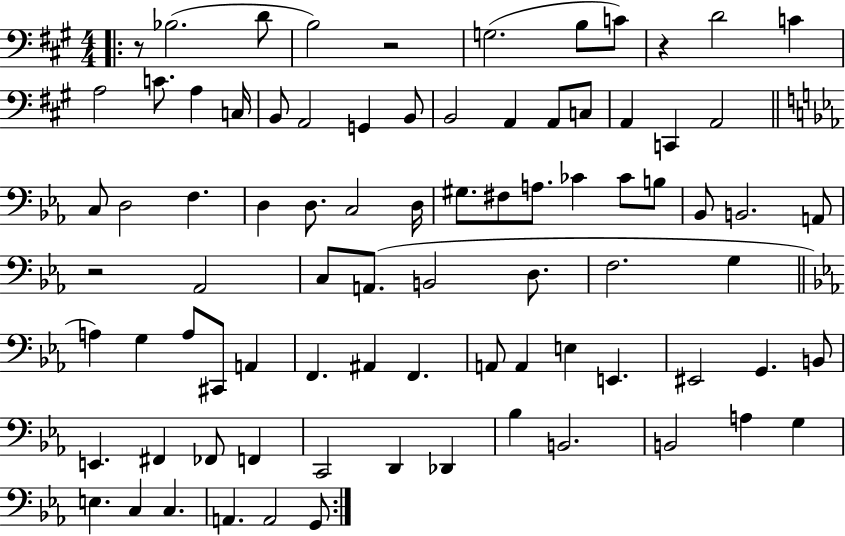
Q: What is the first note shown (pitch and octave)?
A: Bb3